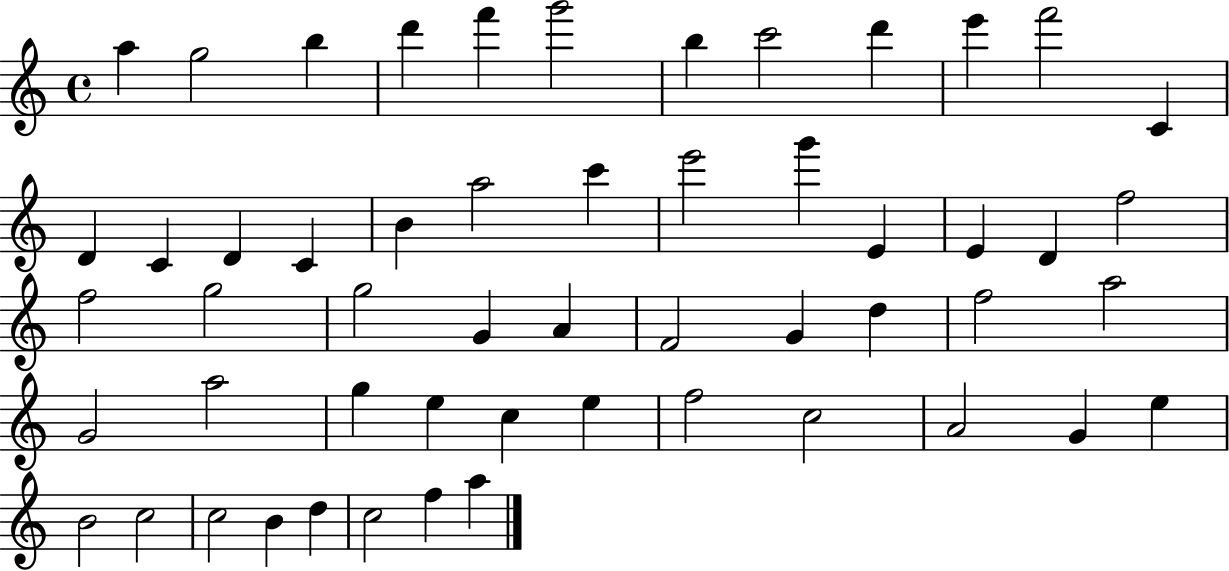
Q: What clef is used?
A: treble